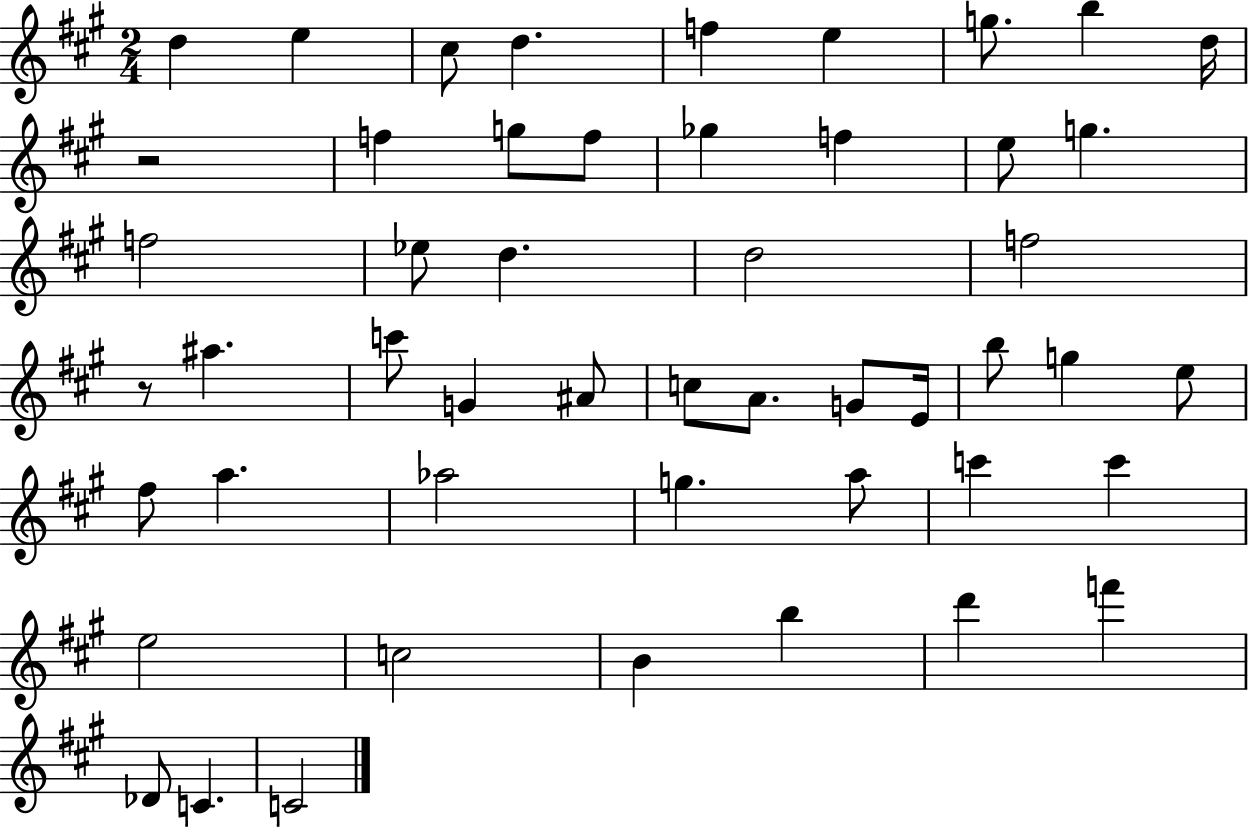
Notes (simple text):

D5/q E5/q C#5/e D5/q. F5/q E5/q G5/e. B5/q D5/s R/h F5/q G5/e F5/e Gb5/q F5/q E5/e G5/q. F5/h Eb5/e D5/q. D5/h F5/h R/e A#5/q. C6/e G4/q A#4/e C5/e A4/e. G4/e E4/s B5/e G5/q E5/e F#5/e A5/q. Ab5/h G5/q. A5/e C6/q C6/q E5/h C5/h B4/q B5/q D6/q F6/q Db4/e C4/q. C4/h